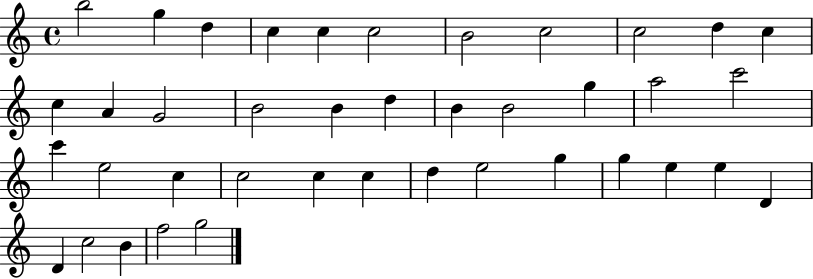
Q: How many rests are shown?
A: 0